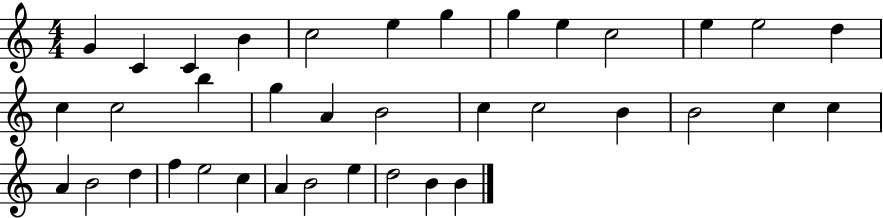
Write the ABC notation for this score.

X:1
T:
M:4/4
L:1/8
K:C
G2 C2 C2 B2 | c4 e2 g2 | g2 e2 c4 | e2 e4 d2 |
c2 c4 b2 | g2 A2 B4 | c2 c4 B2 | B4 c2 c2 |
A2 B4 d2 | f2 e4 c2 | A2 B4 e2 | d4 B2 B2 |]